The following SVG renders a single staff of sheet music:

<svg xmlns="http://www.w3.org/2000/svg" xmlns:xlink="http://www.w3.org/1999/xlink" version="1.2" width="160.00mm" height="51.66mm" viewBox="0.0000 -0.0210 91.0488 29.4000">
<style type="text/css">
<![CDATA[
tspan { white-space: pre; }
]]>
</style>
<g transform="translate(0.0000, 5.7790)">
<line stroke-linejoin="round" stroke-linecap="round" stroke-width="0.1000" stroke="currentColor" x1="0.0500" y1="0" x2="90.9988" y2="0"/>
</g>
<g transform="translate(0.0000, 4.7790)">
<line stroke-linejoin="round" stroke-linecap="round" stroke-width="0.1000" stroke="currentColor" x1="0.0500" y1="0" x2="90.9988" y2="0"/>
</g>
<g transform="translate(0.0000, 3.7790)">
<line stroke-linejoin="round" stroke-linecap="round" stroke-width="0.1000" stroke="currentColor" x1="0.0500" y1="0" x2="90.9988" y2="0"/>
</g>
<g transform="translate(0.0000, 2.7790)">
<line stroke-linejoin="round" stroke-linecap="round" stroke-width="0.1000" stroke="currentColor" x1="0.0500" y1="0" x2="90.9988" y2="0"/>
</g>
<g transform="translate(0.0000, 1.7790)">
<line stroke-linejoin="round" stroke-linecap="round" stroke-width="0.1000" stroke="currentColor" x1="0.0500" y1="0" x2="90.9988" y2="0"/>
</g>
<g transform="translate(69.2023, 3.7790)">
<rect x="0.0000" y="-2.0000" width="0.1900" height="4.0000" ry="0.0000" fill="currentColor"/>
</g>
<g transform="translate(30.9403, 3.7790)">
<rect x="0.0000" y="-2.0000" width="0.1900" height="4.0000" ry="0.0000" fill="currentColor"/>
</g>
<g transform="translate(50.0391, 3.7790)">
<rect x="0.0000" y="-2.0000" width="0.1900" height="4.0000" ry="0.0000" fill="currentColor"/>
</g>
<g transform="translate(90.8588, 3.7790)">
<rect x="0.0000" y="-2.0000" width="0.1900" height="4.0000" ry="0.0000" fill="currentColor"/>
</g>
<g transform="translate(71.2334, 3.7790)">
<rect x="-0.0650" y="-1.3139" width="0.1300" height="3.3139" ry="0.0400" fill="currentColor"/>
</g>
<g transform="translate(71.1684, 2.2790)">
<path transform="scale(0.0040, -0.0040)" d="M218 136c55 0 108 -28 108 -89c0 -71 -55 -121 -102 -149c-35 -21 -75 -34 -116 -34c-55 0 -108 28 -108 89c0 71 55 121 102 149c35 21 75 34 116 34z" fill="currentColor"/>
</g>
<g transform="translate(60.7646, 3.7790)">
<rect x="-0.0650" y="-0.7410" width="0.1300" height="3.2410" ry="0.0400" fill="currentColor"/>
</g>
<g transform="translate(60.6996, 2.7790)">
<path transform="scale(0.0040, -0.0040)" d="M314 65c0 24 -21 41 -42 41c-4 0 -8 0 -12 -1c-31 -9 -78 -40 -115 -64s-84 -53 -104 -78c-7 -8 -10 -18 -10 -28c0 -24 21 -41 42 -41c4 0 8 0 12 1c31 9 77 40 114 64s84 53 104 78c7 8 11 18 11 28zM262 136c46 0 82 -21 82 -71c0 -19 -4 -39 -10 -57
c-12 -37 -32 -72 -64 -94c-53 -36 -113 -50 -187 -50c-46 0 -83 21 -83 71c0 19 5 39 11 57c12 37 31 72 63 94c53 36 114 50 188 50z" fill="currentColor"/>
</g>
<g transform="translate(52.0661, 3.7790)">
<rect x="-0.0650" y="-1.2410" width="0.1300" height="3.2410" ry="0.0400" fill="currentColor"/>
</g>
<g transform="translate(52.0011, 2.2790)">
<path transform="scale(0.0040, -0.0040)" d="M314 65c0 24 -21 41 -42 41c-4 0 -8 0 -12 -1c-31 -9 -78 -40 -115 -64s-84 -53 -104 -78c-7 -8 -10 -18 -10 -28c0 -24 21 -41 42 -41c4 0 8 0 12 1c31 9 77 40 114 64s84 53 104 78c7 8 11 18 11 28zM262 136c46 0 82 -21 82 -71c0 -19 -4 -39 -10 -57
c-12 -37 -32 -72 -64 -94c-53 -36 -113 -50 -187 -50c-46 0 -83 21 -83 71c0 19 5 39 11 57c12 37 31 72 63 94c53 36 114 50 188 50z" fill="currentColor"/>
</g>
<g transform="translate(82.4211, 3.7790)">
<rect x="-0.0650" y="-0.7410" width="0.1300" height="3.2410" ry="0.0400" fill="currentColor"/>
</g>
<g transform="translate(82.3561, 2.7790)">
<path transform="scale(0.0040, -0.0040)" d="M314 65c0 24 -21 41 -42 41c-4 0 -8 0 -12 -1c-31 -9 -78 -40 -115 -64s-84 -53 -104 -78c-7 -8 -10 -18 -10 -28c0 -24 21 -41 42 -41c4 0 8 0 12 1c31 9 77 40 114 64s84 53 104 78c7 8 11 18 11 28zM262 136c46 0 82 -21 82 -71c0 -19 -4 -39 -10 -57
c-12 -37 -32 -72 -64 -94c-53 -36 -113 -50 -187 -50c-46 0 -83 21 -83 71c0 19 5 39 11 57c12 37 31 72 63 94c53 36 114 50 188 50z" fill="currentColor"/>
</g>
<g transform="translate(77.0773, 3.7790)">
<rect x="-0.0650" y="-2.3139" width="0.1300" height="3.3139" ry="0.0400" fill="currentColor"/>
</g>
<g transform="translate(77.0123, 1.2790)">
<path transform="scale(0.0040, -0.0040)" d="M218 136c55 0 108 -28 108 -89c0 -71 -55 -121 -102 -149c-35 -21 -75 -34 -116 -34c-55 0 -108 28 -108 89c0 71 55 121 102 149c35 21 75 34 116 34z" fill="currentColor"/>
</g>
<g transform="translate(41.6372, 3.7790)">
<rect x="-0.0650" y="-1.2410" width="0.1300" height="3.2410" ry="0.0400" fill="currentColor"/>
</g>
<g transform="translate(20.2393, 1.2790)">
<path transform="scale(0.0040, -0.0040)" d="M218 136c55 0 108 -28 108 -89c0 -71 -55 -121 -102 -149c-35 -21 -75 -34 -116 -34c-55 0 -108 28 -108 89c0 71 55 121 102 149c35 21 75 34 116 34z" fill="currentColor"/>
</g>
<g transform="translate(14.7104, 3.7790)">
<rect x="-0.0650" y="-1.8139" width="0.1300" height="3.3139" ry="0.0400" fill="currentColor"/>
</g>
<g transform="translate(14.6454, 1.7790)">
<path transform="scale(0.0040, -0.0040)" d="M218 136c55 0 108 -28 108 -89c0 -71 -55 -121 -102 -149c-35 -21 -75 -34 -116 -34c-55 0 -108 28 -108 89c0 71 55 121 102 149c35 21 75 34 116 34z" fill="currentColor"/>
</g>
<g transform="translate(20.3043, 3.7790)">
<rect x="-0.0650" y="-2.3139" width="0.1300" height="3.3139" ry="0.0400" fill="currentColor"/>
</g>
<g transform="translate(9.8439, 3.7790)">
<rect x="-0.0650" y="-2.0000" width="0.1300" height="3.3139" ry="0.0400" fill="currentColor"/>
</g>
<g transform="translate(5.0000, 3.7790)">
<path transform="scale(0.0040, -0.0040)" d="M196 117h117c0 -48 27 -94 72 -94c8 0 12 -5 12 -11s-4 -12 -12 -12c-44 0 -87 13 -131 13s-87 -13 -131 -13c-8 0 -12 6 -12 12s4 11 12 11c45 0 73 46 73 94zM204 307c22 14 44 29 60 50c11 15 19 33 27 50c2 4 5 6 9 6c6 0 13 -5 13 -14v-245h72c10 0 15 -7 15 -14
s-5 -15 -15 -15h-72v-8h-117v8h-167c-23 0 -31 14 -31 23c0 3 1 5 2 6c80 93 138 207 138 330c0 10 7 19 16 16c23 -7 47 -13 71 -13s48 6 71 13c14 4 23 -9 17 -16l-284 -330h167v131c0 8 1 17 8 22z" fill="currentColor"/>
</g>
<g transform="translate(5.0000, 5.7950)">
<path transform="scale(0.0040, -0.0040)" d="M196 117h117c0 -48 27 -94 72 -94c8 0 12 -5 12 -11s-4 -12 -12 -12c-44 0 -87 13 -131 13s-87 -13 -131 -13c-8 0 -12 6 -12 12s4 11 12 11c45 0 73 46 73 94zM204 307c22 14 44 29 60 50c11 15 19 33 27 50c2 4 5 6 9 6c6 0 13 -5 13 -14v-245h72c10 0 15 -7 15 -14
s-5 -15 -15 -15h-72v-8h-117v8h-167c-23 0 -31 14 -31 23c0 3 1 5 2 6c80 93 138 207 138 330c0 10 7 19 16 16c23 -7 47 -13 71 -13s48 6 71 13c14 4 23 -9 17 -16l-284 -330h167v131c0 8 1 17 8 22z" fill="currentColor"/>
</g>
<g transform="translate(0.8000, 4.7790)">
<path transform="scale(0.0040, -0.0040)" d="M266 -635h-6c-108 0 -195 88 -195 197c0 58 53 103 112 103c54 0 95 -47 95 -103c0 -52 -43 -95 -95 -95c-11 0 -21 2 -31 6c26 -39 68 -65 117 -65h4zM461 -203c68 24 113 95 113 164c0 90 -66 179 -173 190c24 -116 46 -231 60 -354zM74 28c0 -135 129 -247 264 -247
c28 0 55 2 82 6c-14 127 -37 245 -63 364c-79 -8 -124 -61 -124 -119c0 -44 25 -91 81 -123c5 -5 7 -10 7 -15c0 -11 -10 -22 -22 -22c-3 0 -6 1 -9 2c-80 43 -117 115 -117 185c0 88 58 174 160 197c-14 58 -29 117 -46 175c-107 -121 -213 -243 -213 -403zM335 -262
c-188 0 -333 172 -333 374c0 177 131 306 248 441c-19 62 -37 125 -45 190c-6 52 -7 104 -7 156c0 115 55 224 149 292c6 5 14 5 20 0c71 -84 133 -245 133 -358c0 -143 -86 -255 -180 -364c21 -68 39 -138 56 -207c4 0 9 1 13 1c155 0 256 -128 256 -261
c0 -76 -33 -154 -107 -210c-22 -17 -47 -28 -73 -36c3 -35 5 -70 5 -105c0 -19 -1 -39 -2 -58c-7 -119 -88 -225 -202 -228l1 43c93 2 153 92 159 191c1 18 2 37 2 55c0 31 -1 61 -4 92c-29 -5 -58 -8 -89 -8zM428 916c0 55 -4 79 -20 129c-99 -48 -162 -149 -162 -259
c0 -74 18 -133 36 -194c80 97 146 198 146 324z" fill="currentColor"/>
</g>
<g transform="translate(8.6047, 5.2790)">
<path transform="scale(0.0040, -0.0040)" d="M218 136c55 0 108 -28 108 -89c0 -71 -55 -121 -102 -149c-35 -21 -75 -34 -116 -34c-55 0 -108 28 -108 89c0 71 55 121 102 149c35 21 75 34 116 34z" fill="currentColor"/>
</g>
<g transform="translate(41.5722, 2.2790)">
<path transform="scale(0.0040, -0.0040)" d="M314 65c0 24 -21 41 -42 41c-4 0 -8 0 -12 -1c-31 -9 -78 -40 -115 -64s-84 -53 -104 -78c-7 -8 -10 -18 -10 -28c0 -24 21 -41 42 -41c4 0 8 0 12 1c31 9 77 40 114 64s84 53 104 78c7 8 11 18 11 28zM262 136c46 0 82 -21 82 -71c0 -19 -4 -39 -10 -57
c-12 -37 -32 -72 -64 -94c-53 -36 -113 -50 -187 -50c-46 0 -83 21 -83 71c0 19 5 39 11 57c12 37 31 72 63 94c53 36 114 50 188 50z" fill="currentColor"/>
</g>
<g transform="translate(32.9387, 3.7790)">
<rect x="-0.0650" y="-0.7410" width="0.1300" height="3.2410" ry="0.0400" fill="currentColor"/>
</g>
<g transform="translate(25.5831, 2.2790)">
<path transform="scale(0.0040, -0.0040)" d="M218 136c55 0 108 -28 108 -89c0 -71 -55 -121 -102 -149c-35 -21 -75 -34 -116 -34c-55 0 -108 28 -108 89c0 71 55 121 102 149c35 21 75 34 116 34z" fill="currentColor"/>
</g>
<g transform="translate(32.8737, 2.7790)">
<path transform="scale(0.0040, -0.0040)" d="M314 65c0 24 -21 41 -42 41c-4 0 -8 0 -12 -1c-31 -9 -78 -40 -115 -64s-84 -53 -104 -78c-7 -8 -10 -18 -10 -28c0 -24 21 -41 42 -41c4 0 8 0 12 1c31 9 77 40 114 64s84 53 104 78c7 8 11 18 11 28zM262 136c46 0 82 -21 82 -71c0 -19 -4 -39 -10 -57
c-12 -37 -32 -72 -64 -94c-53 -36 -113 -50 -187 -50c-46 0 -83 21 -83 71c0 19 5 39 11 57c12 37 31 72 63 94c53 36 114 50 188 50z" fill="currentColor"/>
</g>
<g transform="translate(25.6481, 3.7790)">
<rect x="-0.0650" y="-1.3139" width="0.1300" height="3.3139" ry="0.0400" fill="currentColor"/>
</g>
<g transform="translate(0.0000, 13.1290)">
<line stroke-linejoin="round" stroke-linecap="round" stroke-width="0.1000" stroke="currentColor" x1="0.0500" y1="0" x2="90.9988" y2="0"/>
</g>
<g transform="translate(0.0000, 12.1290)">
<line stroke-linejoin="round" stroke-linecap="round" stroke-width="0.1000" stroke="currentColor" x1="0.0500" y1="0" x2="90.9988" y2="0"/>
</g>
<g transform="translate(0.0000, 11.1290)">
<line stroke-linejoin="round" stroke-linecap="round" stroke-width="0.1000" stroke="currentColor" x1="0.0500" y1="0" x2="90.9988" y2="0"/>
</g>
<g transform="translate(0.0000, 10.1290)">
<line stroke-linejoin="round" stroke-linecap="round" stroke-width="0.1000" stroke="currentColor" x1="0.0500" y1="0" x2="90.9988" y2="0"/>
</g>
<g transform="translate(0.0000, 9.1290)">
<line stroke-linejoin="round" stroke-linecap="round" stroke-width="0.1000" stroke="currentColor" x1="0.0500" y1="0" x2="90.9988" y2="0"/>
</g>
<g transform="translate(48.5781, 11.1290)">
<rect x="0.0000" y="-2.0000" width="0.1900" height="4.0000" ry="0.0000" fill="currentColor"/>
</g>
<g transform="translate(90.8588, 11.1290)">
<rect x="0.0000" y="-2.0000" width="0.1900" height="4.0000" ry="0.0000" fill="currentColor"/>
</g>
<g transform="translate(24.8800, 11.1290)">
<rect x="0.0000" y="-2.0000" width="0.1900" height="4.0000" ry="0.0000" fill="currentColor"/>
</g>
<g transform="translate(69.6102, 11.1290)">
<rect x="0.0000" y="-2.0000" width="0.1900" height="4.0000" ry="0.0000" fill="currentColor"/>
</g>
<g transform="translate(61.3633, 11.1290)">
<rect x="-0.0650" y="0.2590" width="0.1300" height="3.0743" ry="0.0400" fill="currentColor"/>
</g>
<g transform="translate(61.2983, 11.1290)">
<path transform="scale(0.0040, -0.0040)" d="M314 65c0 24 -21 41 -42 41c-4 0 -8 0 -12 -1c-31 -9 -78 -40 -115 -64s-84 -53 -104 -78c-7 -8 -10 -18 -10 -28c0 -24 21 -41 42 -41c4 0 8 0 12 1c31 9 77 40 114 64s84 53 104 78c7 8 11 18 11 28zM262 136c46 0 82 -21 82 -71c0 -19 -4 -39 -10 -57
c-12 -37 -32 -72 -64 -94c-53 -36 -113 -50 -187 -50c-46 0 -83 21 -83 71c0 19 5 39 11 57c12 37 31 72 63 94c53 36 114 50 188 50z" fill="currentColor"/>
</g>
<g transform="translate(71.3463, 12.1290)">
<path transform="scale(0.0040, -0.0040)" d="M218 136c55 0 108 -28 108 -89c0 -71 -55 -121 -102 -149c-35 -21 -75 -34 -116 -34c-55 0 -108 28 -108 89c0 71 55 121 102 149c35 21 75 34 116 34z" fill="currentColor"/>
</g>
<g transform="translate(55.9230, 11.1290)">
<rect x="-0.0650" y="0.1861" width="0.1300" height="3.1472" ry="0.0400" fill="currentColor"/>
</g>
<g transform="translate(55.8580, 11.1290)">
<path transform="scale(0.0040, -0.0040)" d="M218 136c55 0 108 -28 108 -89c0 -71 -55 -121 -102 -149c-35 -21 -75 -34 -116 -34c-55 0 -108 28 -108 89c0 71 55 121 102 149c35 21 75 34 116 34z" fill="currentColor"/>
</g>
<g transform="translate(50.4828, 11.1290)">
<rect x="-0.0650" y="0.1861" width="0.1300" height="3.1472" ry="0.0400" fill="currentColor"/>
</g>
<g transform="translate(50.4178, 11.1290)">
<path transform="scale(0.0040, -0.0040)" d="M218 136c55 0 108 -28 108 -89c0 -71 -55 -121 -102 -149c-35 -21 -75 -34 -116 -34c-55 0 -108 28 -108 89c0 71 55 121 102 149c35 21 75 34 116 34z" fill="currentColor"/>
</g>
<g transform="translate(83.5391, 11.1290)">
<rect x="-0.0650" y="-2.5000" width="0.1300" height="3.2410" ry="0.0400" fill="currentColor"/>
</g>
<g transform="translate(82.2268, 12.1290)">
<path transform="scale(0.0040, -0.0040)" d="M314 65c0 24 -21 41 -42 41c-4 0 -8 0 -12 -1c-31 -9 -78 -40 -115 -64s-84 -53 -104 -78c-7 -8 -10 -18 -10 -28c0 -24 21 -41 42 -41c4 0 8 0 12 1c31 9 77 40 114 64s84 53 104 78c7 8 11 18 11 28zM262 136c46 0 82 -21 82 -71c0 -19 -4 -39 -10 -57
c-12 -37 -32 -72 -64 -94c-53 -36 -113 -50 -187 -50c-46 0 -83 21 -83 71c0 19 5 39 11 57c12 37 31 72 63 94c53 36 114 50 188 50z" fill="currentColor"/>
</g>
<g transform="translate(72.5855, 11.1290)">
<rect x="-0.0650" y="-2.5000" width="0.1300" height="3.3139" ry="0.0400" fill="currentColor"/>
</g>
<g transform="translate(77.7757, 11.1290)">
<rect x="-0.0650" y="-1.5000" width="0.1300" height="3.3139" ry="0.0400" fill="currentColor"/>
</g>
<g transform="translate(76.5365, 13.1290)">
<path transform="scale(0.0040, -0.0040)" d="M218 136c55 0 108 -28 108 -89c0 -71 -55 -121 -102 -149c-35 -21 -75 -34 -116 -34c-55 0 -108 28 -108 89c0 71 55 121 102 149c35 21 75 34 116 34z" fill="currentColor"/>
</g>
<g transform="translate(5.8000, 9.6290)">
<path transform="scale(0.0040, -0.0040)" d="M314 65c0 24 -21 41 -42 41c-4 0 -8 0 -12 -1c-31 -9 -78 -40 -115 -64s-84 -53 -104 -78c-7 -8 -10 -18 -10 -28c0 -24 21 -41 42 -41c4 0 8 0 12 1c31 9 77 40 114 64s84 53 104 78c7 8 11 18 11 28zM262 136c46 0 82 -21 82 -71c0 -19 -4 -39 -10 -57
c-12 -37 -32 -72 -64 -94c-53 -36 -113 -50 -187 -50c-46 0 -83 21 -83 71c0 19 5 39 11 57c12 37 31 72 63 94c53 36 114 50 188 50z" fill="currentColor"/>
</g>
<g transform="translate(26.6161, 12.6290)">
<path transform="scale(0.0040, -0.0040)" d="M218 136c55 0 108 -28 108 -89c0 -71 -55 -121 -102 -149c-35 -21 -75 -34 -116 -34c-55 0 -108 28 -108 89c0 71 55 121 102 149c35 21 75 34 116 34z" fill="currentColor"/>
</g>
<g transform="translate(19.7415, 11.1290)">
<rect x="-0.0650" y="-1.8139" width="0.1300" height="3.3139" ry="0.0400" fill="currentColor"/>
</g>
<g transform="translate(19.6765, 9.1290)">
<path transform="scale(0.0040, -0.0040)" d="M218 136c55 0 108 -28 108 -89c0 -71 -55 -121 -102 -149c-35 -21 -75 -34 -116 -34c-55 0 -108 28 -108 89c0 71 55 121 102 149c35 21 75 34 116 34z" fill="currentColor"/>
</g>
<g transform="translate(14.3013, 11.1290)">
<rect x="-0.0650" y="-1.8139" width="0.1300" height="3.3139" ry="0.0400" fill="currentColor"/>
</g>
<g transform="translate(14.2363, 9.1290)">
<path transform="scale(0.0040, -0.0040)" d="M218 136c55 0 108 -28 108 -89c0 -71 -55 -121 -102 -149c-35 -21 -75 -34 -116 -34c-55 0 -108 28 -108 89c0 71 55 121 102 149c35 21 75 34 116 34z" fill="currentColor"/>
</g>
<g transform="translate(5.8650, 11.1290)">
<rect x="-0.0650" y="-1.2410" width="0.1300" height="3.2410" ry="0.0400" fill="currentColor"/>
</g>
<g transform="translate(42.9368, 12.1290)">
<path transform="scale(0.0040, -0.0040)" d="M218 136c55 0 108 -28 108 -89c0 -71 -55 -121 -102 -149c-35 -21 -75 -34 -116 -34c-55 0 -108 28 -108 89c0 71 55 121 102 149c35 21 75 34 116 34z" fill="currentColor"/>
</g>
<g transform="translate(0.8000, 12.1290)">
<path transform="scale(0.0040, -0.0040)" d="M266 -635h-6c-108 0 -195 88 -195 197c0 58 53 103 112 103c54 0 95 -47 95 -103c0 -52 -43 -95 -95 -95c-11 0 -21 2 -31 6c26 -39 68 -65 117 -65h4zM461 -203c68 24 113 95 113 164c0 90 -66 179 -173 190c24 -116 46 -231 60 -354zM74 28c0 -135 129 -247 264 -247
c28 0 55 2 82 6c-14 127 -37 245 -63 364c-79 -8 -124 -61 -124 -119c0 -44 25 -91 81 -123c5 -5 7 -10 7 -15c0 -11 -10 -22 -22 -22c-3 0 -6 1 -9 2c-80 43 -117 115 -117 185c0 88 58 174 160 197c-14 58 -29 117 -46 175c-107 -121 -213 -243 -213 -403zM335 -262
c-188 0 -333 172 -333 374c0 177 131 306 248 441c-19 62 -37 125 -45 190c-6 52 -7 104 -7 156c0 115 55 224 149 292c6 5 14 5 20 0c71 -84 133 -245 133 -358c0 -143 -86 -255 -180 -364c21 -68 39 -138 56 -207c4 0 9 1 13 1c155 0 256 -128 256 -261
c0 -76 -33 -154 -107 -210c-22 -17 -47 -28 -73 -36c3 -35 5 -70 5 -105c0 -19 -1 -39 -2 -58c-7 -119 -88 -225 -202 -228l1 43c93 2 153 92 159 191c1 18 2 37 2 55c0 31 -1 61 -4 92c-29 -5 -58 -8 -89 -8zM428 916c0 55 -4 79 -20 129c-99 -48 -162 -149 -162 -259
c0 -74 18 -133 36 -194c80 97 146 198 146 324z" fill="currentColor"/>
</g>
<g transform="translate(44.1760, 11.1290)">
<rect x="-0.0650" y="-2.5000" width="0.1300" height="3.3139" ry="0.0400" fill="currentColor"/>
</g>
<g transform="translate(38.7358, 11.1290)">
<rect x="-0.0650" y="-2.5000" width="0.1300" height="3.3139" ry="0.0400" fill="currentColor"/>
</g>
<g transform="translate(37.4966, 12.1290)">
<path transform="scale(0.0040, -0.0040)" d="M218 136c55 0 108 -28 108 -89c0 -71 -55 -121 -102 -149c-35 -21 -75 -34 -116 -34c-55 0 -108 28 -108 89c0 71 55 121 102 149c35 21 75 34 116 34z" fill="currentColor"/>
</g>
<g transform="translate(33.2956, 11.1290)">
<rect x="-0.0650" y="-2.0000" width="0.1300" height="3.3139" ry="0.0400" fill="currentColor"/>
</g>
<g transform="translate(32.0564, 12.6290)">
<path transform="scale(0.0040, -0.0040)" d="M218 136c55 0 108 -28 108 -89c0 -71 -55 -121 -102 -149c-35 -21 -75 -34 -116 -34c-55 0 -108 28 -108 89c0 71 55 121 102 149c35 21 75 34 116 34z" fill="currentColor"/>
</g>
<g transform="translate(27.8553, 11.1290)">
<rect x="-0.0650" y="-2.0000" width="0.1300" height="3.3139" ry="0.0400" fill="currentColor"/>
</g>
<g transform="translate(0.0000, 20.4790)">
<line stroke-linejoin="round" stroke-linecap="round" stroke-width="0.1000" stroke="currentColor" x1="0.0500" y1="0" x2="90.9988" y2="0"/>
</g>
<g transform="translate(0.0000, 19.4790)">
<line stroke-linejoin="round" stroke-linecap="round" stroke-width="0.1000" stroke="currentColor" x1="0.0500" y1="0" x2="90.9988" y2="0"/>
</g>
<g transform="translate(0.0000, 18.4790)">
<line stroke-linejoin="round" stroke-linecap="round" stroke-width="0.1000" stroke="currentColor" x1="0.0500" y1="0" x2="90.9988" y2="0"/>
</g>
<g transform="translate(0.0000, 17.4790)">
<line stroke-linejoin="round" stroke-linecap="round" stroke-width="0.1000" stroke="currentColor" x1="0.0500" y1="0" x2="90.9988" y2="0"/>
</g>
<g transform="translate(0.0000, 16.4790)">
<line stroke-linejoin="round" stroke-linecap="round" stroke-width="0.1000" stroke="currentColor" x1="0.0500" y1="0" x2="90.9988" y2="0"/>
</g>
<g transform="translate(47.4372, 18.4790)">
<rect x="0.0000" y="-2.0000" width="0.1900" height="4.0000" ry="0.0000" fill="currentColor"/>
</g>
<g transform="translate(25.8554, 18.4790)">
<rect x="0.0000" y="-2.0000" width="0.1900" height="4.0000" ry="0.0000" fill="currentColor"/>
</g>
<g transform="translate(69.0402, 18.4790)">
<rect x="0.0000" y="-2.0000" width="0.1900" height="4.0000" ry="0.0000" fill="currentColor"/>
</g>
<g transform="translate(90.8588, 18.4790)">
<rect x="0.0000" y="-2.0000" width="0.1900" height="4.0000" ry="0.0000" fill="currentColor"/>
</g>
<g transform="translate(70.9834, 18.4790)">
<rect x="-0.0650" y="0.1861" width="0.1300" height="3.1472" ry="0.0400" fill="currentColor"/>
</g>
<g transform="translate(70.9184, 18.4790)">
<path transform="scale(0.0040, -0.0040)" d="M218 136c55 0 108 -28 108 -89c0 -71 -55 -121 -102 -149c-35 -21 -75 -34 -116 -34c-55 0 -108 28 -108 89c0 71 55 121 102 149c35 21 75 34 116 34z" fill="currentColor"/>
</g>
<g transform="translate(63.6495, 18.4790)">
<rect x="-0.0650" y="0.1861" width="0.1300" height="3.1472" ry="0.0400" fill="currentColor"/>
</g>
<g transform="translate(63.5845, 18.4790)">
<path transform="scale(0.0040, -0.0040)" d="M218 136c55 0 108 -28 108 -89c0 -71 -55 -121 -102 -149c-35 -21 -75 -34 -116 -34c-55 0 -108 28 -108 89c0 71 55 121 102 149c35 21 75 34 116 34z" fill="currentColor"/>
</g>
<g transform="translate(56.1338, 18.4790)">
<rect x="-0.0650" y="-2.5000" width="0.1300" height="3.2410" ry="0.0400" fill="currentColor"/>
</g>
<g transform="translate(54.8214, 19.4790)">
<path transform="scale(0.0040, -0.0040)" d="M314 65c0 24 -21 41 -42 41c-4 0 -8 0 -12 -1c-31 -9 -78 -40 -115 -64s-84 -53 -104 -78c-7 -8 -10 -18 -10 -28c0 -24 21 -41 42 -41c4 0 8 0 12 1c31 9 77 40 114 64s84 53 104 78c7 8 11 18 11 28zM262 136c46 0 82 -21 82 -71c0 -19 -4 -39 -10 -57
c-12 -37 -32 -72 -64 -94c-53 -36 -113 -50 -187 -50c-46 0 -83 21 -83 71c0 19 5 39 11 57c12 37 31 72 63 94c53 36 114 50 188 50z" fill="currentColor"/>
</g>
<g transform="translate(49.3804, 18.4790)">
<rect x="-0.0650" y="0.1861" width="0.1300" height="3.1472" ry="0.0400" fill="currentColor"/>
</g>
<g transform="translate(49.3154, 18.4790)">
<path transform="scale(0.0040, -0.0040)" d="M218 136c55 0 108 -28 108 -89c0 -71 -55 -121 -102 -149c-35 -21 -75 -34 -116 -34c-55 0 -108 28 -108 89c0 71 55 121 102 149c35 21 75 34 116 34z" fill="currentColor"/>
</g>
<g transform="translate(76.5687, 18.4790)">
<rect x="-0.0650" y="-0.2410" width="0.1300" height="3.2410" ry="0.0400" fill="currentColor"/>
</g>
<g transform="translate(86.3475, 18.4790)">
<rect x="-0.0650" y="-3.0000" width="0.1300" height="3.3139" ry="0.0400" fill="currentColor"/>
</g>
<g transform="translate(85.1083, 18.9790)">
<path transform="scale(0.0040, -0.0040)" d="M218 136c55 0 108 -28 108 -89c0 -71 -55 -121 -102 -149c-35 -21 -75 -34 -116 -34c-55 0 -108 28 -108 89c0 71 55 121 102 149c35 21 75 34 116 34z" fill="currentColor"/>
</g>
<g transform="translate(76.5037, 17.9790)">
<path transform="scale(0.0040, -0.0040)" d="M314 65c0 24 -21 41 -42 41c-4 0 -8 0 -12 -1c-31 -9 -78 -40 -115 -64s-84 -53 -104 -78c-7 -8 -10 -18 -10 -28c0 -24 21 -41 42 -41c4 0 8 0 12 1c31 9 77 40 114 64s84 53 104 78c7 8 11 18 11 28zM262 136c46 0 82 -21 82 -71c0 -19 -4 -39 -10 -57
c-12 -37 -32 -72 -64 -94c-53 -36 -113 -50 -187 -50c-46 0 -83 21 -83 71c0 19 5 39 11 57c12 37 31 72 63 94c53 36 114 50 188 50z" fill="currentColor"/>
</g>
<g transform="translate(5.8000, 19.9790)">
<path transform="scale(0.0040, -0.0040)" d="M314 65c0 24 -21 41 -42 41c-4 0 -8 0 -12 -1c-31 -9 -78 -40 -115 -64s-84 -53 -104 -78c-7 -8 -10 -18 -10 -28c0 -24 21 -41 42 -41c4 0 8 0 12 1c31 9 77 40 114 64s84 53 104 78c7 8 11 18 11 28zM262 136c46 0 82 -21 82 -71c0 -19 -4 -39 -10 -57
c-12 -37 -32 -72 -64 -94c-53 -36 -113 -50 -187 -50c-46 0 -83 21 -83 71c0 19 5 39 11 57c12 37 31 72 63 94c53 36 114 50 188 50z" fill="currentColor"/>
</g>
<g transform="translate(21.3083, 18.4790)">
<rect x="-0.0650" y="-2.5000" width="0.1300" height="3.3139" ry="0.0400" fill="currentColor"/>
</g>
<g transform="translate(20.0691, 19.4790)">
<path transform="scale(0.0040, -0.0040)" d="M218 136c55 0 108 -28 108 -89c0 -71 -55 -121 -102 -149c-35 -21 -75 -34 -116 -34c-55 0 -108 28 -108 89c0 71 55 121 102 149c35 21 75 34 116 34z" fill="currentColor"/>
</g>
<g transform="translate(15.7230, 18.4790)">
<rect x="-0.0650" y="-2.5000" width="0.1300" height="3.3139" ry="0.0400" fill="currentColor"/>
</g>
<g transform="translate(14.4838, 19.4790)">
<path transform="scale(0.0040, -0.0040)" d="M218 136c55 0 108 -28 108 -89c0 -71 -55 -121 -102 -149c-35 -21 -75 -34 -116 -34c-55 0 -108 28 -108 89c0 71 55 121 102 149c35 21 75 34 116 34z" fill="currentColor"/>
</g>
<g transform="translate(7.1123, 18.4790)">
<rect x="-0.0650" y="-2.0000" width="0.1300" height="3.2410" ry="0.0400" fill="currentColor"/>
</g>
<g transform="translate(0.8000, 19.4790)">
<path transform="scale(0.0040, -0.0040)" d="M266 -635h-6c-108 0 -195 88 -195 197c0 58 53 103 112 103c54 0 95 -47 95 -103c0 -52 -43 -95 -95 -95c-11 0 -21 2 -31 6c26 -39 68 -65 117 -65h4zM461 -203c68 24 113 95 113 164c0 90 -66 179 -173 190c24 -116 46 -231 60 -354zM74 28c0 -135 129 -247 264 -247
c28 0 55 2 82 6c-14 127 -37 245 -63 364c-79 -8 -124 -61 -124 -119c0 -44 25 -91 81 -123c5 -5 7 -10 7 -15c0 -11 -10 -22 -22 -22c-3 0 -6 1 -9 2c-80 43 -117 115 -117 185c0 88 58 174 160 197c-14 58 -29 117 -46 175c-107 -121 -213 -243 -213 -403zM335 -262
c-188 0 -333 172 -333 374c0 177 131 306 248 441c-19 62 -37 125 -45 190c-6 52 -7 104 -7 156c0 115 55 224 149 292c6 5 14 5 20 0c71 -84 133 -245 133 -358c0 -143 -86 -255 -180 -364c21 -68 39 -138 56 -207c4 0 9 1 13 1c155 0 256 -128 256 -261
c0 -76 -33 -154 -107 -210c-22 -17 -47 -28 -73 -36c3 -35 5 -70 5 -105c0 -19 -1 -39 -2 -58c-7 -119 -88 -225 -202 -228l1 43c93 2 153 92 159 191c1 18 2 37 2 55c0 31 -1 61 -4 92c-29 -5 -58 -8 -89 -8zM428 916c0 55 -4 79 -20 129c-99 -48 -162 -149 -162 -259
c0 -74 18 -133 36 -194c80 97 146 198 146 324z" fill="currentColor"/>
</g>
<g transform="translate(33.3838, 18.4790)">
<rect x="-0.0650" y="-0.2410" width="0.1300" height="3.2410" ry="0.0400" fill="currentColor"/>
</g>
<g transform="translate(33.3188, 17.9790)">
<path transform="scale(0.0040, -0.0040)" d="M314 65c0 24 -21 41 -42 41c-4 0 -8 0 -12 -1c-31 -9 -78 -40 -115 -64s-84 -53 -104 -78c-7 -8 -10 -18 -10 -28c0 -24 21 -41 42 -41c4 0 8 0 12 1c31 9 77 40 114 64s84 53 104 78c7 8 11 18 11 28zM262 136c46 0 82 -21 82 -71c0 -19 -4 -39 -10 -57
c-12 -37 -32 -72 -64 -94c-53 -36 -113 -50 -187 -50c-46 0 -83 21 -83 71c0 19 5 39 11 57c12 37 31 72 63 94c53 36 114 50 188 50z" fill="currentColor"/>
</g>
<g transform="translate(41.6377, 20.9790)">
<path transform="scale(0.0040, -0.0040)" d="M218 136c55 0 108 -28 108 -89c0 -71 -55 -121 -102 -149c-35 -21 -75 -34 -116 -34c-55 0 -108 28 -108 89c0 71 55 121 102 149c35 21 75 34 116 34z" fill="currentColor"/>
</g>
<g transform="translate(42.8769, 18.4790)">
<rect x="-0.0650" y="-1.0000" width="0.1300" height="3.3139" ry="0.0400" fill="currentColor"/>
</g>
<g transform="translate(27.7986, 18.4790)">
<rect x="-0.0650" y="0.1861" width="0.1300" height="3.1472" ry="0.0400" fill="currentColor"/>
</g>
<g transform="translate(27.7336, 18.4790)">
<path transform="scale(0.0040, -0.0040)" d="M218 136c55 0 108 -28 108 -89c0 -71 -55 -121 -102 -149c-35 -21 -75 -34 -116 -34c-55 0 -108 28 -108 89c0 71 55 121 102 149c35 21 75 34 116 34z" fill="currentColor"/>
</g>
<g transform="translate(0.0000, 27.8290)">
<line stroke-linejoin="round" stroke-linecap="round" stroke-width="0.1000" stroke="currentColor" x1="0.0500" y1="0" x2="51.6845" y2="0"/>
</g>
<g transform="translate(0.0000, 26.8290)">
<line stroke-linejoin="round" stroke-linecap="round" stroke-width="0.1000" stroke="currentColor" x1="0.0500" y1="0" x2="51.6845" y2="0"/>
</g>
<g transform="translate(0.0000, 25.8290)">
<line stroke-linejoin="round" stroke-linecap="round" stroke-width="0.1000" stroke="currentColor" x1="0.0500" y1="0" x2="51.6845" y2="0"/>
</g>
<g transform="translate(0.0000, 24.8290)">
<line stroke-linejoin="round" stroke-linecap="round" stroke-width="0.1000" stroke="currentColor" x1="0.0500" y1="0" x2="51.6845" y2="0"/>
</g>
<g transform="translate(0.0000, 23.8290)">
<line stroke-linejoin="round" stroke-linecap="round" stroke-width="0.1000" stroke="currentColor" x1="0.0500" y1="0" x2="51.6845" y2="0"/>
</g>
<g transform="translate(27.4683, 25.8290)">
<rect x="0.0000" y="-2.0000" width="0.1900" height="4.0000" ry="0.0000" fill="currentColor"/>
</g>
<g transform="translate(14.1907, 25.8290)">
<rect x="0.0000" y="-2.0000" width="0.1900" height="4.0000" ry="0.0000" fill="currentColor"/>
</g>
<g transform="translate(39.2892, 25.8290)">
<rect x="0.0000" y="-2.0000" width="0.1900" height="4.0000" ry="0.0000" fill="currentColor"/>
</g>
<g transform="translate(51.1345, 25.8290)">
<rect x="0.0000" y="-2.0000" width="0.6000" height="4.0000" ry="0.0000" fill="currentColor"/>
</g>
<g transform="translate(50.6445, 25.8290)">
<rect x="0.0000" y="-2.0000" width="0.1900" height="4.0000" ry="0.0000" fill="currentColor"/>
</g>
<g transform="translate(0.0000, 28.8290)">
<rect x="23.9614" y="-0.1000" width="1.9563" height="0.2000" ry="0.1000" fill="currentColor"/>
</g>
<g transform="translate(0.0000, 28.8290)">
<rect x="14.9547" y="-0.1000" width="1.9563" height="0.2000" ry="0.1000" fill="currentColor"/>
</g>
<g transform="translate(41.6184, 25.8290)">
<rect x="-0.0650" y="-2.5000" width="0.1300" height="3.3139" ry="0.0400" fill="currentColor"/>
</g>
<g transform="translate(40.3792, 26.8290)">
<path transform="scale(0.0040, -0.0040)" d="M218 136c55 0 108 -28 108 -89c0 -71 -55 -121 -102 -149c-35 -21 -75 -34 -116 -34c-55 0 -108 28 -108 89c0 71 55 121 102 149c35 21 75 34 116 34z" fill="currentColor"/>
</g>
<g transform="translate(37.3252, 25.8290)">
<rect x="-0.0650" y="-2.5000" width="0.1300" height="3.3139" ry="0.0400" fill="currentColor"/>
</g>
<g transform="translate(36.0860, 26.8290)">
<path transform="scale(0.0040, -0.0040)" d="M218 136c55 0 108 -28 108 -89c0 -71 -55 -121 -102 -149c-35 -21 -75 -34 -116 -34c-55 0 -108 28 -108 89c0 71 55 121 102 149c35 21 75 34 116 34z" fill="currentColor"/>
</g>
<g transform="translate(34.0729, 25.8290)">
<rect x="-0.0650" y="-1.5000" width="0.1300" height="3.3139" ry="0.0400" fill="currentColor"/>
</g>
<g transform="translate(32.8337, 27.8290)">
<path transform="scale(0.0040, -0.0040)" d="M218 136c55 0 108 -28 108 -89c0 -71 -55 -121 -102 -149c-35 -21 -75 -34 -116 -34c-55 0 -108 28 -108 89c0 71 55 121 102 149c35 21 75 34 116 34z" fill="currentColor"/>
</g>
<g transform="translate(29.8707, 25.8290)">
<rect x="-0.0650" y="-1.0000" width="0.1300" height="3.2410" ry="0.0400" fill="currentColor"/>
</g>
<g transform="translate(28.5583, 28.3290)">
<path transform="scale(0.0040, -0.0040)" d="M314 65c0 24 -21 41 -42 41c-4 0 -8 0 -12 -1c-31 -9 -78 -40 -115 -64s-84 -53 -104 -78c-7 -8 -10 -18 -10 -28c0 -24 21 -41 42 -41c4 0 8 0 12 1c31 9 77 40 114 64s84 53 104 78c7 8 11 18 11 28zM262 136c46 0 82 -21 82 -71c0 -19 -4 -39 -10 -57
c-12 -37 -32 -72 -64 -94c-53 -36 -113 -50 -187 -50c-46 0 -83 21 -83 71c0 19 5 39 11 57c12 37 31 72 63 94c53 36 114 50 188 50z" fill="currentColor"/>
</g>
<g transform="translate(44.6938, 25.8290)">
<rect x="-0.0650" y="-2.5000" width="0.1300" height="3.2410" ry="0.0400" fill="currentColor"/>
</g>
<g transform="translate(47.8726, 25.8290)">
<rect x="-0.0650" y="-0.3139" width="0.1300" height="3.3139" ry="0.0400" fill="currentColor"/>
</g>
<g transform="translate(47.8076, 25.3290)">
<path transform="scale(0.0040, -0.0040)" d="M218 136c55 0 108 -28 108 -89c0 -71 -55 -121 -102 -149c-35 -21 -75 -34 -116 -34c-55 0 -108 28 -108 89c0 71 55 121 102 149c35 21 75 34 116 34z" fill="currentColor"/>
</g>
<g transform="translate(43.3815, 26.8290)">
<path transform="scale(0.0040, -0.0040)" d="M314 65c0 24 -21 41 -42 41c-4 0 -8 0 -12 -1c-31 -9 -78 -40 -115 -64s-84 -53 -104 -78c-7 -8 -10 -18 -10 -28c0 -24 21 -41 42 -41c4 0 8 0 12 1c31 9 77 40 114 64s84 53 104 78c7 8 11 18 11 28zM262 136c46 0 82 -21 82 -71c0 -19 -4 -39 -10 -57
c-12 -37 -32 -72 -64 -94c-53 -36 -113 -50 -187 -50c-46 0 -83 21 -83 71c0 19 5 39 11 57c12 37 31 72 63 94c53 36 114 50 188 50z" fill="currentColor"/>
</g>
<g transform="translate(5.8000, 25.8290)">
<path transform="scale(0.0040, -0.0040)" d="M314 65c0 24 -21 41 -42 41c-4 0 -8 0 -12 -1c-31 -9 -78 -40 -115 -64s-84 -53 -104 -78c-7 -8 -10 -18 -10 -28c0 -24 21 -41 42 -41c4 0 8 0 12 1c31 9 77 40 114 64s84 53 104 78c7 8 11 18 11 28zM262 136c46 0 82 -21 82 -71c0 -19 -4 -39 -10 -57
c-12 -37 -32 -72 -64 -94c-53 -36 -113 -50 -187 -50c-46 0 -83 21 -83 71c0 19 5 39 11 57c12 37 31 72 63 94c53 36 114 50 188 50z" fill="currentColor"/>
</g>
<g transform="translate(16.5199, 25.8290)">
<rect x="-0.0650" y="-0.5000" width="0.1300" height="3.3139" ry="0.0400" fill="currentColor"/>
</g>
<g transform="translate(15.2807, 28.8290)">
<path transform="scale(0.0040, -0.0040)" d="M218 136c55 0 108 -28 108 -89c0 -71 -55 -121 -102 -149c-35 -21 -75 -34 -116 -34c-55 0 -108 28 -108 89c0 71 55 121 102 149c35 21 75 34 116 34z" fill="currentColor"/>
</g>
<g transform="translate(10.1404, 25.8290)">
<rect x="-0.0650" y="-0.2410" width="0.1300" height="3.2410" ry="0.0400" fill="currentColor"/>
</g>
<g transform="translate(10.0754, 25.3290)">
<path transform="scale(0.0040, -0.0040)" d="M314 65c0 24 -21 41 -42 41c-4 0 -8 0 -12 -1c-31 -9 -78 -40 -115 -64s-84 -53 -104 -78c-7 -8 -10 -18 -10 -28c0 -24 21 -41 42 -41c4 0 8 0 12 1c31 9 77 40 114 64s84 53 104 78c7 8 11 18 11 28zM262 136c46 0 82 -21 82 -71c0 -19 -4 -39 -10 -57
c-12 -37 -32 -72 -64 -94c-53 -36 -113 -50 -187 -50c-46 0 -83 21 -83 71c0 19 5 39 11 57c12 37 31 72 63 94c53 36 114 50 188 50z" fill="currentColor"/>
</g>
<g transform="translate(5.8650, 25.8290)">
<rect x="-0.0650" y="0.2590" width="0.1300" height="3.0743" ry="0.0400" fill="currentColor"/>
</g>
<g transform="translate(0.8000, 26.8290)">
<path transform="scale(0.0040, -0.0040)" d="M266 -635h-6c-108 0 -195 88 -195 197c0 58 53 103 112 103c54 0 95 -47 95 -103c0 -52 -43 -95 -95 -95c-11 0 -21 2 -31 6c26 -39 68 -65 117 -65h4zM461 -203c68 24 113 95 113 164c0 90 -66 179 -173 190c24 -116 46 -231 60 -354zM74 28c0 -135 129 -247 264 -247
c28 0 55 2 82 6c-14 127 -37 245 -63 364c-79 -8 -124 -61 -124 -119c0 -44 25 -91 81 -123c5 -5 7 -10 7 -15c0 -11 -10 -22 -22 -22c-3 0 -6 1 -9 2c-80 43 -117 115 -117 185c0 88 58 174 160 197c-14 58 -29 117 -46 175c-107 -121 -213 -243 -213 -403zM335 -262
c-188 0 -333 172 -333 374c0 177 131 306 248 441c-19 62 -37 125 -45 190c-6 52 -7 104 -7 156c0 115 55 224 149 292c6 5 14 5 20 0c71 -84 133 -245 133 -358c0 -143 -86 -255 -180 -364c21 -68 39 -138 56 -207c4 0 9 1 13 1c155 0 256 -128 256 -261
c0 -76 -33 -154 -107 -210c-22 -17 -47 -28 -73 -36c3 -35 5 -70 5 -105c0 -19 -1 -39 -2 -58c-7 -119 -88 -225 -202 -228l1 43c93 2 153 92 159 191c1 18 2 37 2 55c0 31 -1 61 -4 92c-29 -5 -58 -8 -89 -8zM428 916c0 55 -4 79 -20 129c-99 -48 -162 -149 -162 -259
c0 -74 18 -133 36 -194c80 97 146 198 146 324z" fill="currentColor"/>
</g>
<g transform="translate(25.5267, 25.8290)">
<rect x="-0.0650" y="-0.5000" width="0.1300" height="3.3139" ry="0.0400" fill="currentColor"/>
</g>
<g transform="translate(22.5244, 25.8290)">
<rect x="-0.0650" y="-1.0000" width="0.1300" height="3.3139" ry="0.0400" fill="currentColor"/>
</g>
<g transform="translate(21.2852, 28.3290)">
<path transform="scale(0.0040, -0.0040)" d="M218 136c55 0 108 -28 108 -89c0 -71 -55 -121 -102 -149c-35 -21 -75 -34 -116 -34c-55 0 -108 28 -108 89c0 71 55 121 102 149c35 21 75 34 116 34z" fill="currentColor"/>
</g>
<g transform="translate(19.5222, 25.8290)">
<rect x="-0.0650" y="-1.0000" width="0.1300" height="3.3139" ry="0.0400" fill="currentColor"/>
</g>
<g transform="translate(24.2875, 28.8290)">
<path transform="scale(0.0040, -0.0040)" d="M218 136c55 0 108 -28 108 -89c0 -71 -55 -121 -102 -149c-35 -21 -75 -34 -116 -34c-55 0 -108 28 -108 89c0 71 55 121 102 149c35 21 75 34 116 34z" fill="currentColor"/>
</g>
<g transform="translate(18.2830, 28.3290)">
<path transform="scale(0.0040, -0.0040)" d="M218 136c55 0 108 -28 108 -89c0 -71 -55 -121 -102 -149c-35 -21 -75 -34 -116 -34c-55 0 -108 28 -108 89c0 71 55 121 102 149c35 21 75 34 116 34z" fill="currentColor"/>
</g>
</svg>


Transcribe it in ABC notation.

X:1
T:
M:4/4
L:1/8
K:C
F2 f2 g2 e2 | d4 e4 | e4 d4 | e2 g2 d4 |
e4 f2 f2 | F2 F2 G2 G2 | B2 B2 B4 | G2 E2 G4 |
F4 G2 G2 | B2 c4 D2 | B2 G4 B2 | B2 c4 A2 |
B4 c4 | C2 D2 D2 C2 | D4 E2 G2 | G2 G4 c2 |]